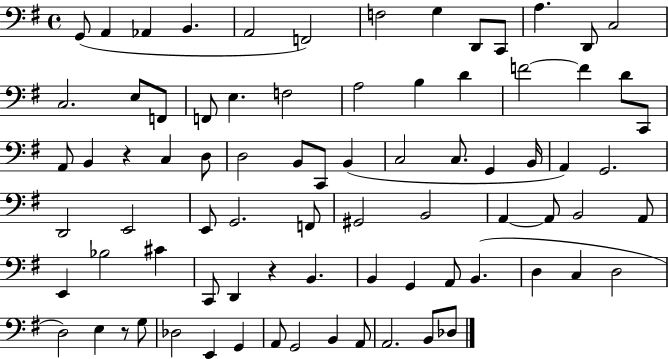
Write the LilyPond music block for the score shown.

{
  \clef bass
  \time 4/4
  \defaultTimeSignature
  \key g \major
  g,8( a,4 aes,4 b,4. | a,2 f,2) | f2 g4 d,8 c,8 | a4. d,8 c2 | \break c2. e8 f,8 | f,8 e4. f2 | a2 b4 d'4 | f'2~ f'4 d'8 c,8 | \break a,8 b,4 r4 c4 d8 | d2 b,8 c,8 b,4( | c2 c8. g,4 b,16 | a,4) g,2. | \break d,2 e,2 | e,8 g,2. f,8 | gis,2 b,2 | a,4~ a,8 b,2 a,8 | \break e,4 bes2 cis'4 | c,8 d,4 r4 b,4. | b,4 g,4 a,8 b,4.( | d4 c4 d2 | \break d2) e4 r8 g8 | des2 e,4 g,4 | a,8 g,2 b,4 a,8 | a,2. b,8 des8 | \break \bar "|."
}